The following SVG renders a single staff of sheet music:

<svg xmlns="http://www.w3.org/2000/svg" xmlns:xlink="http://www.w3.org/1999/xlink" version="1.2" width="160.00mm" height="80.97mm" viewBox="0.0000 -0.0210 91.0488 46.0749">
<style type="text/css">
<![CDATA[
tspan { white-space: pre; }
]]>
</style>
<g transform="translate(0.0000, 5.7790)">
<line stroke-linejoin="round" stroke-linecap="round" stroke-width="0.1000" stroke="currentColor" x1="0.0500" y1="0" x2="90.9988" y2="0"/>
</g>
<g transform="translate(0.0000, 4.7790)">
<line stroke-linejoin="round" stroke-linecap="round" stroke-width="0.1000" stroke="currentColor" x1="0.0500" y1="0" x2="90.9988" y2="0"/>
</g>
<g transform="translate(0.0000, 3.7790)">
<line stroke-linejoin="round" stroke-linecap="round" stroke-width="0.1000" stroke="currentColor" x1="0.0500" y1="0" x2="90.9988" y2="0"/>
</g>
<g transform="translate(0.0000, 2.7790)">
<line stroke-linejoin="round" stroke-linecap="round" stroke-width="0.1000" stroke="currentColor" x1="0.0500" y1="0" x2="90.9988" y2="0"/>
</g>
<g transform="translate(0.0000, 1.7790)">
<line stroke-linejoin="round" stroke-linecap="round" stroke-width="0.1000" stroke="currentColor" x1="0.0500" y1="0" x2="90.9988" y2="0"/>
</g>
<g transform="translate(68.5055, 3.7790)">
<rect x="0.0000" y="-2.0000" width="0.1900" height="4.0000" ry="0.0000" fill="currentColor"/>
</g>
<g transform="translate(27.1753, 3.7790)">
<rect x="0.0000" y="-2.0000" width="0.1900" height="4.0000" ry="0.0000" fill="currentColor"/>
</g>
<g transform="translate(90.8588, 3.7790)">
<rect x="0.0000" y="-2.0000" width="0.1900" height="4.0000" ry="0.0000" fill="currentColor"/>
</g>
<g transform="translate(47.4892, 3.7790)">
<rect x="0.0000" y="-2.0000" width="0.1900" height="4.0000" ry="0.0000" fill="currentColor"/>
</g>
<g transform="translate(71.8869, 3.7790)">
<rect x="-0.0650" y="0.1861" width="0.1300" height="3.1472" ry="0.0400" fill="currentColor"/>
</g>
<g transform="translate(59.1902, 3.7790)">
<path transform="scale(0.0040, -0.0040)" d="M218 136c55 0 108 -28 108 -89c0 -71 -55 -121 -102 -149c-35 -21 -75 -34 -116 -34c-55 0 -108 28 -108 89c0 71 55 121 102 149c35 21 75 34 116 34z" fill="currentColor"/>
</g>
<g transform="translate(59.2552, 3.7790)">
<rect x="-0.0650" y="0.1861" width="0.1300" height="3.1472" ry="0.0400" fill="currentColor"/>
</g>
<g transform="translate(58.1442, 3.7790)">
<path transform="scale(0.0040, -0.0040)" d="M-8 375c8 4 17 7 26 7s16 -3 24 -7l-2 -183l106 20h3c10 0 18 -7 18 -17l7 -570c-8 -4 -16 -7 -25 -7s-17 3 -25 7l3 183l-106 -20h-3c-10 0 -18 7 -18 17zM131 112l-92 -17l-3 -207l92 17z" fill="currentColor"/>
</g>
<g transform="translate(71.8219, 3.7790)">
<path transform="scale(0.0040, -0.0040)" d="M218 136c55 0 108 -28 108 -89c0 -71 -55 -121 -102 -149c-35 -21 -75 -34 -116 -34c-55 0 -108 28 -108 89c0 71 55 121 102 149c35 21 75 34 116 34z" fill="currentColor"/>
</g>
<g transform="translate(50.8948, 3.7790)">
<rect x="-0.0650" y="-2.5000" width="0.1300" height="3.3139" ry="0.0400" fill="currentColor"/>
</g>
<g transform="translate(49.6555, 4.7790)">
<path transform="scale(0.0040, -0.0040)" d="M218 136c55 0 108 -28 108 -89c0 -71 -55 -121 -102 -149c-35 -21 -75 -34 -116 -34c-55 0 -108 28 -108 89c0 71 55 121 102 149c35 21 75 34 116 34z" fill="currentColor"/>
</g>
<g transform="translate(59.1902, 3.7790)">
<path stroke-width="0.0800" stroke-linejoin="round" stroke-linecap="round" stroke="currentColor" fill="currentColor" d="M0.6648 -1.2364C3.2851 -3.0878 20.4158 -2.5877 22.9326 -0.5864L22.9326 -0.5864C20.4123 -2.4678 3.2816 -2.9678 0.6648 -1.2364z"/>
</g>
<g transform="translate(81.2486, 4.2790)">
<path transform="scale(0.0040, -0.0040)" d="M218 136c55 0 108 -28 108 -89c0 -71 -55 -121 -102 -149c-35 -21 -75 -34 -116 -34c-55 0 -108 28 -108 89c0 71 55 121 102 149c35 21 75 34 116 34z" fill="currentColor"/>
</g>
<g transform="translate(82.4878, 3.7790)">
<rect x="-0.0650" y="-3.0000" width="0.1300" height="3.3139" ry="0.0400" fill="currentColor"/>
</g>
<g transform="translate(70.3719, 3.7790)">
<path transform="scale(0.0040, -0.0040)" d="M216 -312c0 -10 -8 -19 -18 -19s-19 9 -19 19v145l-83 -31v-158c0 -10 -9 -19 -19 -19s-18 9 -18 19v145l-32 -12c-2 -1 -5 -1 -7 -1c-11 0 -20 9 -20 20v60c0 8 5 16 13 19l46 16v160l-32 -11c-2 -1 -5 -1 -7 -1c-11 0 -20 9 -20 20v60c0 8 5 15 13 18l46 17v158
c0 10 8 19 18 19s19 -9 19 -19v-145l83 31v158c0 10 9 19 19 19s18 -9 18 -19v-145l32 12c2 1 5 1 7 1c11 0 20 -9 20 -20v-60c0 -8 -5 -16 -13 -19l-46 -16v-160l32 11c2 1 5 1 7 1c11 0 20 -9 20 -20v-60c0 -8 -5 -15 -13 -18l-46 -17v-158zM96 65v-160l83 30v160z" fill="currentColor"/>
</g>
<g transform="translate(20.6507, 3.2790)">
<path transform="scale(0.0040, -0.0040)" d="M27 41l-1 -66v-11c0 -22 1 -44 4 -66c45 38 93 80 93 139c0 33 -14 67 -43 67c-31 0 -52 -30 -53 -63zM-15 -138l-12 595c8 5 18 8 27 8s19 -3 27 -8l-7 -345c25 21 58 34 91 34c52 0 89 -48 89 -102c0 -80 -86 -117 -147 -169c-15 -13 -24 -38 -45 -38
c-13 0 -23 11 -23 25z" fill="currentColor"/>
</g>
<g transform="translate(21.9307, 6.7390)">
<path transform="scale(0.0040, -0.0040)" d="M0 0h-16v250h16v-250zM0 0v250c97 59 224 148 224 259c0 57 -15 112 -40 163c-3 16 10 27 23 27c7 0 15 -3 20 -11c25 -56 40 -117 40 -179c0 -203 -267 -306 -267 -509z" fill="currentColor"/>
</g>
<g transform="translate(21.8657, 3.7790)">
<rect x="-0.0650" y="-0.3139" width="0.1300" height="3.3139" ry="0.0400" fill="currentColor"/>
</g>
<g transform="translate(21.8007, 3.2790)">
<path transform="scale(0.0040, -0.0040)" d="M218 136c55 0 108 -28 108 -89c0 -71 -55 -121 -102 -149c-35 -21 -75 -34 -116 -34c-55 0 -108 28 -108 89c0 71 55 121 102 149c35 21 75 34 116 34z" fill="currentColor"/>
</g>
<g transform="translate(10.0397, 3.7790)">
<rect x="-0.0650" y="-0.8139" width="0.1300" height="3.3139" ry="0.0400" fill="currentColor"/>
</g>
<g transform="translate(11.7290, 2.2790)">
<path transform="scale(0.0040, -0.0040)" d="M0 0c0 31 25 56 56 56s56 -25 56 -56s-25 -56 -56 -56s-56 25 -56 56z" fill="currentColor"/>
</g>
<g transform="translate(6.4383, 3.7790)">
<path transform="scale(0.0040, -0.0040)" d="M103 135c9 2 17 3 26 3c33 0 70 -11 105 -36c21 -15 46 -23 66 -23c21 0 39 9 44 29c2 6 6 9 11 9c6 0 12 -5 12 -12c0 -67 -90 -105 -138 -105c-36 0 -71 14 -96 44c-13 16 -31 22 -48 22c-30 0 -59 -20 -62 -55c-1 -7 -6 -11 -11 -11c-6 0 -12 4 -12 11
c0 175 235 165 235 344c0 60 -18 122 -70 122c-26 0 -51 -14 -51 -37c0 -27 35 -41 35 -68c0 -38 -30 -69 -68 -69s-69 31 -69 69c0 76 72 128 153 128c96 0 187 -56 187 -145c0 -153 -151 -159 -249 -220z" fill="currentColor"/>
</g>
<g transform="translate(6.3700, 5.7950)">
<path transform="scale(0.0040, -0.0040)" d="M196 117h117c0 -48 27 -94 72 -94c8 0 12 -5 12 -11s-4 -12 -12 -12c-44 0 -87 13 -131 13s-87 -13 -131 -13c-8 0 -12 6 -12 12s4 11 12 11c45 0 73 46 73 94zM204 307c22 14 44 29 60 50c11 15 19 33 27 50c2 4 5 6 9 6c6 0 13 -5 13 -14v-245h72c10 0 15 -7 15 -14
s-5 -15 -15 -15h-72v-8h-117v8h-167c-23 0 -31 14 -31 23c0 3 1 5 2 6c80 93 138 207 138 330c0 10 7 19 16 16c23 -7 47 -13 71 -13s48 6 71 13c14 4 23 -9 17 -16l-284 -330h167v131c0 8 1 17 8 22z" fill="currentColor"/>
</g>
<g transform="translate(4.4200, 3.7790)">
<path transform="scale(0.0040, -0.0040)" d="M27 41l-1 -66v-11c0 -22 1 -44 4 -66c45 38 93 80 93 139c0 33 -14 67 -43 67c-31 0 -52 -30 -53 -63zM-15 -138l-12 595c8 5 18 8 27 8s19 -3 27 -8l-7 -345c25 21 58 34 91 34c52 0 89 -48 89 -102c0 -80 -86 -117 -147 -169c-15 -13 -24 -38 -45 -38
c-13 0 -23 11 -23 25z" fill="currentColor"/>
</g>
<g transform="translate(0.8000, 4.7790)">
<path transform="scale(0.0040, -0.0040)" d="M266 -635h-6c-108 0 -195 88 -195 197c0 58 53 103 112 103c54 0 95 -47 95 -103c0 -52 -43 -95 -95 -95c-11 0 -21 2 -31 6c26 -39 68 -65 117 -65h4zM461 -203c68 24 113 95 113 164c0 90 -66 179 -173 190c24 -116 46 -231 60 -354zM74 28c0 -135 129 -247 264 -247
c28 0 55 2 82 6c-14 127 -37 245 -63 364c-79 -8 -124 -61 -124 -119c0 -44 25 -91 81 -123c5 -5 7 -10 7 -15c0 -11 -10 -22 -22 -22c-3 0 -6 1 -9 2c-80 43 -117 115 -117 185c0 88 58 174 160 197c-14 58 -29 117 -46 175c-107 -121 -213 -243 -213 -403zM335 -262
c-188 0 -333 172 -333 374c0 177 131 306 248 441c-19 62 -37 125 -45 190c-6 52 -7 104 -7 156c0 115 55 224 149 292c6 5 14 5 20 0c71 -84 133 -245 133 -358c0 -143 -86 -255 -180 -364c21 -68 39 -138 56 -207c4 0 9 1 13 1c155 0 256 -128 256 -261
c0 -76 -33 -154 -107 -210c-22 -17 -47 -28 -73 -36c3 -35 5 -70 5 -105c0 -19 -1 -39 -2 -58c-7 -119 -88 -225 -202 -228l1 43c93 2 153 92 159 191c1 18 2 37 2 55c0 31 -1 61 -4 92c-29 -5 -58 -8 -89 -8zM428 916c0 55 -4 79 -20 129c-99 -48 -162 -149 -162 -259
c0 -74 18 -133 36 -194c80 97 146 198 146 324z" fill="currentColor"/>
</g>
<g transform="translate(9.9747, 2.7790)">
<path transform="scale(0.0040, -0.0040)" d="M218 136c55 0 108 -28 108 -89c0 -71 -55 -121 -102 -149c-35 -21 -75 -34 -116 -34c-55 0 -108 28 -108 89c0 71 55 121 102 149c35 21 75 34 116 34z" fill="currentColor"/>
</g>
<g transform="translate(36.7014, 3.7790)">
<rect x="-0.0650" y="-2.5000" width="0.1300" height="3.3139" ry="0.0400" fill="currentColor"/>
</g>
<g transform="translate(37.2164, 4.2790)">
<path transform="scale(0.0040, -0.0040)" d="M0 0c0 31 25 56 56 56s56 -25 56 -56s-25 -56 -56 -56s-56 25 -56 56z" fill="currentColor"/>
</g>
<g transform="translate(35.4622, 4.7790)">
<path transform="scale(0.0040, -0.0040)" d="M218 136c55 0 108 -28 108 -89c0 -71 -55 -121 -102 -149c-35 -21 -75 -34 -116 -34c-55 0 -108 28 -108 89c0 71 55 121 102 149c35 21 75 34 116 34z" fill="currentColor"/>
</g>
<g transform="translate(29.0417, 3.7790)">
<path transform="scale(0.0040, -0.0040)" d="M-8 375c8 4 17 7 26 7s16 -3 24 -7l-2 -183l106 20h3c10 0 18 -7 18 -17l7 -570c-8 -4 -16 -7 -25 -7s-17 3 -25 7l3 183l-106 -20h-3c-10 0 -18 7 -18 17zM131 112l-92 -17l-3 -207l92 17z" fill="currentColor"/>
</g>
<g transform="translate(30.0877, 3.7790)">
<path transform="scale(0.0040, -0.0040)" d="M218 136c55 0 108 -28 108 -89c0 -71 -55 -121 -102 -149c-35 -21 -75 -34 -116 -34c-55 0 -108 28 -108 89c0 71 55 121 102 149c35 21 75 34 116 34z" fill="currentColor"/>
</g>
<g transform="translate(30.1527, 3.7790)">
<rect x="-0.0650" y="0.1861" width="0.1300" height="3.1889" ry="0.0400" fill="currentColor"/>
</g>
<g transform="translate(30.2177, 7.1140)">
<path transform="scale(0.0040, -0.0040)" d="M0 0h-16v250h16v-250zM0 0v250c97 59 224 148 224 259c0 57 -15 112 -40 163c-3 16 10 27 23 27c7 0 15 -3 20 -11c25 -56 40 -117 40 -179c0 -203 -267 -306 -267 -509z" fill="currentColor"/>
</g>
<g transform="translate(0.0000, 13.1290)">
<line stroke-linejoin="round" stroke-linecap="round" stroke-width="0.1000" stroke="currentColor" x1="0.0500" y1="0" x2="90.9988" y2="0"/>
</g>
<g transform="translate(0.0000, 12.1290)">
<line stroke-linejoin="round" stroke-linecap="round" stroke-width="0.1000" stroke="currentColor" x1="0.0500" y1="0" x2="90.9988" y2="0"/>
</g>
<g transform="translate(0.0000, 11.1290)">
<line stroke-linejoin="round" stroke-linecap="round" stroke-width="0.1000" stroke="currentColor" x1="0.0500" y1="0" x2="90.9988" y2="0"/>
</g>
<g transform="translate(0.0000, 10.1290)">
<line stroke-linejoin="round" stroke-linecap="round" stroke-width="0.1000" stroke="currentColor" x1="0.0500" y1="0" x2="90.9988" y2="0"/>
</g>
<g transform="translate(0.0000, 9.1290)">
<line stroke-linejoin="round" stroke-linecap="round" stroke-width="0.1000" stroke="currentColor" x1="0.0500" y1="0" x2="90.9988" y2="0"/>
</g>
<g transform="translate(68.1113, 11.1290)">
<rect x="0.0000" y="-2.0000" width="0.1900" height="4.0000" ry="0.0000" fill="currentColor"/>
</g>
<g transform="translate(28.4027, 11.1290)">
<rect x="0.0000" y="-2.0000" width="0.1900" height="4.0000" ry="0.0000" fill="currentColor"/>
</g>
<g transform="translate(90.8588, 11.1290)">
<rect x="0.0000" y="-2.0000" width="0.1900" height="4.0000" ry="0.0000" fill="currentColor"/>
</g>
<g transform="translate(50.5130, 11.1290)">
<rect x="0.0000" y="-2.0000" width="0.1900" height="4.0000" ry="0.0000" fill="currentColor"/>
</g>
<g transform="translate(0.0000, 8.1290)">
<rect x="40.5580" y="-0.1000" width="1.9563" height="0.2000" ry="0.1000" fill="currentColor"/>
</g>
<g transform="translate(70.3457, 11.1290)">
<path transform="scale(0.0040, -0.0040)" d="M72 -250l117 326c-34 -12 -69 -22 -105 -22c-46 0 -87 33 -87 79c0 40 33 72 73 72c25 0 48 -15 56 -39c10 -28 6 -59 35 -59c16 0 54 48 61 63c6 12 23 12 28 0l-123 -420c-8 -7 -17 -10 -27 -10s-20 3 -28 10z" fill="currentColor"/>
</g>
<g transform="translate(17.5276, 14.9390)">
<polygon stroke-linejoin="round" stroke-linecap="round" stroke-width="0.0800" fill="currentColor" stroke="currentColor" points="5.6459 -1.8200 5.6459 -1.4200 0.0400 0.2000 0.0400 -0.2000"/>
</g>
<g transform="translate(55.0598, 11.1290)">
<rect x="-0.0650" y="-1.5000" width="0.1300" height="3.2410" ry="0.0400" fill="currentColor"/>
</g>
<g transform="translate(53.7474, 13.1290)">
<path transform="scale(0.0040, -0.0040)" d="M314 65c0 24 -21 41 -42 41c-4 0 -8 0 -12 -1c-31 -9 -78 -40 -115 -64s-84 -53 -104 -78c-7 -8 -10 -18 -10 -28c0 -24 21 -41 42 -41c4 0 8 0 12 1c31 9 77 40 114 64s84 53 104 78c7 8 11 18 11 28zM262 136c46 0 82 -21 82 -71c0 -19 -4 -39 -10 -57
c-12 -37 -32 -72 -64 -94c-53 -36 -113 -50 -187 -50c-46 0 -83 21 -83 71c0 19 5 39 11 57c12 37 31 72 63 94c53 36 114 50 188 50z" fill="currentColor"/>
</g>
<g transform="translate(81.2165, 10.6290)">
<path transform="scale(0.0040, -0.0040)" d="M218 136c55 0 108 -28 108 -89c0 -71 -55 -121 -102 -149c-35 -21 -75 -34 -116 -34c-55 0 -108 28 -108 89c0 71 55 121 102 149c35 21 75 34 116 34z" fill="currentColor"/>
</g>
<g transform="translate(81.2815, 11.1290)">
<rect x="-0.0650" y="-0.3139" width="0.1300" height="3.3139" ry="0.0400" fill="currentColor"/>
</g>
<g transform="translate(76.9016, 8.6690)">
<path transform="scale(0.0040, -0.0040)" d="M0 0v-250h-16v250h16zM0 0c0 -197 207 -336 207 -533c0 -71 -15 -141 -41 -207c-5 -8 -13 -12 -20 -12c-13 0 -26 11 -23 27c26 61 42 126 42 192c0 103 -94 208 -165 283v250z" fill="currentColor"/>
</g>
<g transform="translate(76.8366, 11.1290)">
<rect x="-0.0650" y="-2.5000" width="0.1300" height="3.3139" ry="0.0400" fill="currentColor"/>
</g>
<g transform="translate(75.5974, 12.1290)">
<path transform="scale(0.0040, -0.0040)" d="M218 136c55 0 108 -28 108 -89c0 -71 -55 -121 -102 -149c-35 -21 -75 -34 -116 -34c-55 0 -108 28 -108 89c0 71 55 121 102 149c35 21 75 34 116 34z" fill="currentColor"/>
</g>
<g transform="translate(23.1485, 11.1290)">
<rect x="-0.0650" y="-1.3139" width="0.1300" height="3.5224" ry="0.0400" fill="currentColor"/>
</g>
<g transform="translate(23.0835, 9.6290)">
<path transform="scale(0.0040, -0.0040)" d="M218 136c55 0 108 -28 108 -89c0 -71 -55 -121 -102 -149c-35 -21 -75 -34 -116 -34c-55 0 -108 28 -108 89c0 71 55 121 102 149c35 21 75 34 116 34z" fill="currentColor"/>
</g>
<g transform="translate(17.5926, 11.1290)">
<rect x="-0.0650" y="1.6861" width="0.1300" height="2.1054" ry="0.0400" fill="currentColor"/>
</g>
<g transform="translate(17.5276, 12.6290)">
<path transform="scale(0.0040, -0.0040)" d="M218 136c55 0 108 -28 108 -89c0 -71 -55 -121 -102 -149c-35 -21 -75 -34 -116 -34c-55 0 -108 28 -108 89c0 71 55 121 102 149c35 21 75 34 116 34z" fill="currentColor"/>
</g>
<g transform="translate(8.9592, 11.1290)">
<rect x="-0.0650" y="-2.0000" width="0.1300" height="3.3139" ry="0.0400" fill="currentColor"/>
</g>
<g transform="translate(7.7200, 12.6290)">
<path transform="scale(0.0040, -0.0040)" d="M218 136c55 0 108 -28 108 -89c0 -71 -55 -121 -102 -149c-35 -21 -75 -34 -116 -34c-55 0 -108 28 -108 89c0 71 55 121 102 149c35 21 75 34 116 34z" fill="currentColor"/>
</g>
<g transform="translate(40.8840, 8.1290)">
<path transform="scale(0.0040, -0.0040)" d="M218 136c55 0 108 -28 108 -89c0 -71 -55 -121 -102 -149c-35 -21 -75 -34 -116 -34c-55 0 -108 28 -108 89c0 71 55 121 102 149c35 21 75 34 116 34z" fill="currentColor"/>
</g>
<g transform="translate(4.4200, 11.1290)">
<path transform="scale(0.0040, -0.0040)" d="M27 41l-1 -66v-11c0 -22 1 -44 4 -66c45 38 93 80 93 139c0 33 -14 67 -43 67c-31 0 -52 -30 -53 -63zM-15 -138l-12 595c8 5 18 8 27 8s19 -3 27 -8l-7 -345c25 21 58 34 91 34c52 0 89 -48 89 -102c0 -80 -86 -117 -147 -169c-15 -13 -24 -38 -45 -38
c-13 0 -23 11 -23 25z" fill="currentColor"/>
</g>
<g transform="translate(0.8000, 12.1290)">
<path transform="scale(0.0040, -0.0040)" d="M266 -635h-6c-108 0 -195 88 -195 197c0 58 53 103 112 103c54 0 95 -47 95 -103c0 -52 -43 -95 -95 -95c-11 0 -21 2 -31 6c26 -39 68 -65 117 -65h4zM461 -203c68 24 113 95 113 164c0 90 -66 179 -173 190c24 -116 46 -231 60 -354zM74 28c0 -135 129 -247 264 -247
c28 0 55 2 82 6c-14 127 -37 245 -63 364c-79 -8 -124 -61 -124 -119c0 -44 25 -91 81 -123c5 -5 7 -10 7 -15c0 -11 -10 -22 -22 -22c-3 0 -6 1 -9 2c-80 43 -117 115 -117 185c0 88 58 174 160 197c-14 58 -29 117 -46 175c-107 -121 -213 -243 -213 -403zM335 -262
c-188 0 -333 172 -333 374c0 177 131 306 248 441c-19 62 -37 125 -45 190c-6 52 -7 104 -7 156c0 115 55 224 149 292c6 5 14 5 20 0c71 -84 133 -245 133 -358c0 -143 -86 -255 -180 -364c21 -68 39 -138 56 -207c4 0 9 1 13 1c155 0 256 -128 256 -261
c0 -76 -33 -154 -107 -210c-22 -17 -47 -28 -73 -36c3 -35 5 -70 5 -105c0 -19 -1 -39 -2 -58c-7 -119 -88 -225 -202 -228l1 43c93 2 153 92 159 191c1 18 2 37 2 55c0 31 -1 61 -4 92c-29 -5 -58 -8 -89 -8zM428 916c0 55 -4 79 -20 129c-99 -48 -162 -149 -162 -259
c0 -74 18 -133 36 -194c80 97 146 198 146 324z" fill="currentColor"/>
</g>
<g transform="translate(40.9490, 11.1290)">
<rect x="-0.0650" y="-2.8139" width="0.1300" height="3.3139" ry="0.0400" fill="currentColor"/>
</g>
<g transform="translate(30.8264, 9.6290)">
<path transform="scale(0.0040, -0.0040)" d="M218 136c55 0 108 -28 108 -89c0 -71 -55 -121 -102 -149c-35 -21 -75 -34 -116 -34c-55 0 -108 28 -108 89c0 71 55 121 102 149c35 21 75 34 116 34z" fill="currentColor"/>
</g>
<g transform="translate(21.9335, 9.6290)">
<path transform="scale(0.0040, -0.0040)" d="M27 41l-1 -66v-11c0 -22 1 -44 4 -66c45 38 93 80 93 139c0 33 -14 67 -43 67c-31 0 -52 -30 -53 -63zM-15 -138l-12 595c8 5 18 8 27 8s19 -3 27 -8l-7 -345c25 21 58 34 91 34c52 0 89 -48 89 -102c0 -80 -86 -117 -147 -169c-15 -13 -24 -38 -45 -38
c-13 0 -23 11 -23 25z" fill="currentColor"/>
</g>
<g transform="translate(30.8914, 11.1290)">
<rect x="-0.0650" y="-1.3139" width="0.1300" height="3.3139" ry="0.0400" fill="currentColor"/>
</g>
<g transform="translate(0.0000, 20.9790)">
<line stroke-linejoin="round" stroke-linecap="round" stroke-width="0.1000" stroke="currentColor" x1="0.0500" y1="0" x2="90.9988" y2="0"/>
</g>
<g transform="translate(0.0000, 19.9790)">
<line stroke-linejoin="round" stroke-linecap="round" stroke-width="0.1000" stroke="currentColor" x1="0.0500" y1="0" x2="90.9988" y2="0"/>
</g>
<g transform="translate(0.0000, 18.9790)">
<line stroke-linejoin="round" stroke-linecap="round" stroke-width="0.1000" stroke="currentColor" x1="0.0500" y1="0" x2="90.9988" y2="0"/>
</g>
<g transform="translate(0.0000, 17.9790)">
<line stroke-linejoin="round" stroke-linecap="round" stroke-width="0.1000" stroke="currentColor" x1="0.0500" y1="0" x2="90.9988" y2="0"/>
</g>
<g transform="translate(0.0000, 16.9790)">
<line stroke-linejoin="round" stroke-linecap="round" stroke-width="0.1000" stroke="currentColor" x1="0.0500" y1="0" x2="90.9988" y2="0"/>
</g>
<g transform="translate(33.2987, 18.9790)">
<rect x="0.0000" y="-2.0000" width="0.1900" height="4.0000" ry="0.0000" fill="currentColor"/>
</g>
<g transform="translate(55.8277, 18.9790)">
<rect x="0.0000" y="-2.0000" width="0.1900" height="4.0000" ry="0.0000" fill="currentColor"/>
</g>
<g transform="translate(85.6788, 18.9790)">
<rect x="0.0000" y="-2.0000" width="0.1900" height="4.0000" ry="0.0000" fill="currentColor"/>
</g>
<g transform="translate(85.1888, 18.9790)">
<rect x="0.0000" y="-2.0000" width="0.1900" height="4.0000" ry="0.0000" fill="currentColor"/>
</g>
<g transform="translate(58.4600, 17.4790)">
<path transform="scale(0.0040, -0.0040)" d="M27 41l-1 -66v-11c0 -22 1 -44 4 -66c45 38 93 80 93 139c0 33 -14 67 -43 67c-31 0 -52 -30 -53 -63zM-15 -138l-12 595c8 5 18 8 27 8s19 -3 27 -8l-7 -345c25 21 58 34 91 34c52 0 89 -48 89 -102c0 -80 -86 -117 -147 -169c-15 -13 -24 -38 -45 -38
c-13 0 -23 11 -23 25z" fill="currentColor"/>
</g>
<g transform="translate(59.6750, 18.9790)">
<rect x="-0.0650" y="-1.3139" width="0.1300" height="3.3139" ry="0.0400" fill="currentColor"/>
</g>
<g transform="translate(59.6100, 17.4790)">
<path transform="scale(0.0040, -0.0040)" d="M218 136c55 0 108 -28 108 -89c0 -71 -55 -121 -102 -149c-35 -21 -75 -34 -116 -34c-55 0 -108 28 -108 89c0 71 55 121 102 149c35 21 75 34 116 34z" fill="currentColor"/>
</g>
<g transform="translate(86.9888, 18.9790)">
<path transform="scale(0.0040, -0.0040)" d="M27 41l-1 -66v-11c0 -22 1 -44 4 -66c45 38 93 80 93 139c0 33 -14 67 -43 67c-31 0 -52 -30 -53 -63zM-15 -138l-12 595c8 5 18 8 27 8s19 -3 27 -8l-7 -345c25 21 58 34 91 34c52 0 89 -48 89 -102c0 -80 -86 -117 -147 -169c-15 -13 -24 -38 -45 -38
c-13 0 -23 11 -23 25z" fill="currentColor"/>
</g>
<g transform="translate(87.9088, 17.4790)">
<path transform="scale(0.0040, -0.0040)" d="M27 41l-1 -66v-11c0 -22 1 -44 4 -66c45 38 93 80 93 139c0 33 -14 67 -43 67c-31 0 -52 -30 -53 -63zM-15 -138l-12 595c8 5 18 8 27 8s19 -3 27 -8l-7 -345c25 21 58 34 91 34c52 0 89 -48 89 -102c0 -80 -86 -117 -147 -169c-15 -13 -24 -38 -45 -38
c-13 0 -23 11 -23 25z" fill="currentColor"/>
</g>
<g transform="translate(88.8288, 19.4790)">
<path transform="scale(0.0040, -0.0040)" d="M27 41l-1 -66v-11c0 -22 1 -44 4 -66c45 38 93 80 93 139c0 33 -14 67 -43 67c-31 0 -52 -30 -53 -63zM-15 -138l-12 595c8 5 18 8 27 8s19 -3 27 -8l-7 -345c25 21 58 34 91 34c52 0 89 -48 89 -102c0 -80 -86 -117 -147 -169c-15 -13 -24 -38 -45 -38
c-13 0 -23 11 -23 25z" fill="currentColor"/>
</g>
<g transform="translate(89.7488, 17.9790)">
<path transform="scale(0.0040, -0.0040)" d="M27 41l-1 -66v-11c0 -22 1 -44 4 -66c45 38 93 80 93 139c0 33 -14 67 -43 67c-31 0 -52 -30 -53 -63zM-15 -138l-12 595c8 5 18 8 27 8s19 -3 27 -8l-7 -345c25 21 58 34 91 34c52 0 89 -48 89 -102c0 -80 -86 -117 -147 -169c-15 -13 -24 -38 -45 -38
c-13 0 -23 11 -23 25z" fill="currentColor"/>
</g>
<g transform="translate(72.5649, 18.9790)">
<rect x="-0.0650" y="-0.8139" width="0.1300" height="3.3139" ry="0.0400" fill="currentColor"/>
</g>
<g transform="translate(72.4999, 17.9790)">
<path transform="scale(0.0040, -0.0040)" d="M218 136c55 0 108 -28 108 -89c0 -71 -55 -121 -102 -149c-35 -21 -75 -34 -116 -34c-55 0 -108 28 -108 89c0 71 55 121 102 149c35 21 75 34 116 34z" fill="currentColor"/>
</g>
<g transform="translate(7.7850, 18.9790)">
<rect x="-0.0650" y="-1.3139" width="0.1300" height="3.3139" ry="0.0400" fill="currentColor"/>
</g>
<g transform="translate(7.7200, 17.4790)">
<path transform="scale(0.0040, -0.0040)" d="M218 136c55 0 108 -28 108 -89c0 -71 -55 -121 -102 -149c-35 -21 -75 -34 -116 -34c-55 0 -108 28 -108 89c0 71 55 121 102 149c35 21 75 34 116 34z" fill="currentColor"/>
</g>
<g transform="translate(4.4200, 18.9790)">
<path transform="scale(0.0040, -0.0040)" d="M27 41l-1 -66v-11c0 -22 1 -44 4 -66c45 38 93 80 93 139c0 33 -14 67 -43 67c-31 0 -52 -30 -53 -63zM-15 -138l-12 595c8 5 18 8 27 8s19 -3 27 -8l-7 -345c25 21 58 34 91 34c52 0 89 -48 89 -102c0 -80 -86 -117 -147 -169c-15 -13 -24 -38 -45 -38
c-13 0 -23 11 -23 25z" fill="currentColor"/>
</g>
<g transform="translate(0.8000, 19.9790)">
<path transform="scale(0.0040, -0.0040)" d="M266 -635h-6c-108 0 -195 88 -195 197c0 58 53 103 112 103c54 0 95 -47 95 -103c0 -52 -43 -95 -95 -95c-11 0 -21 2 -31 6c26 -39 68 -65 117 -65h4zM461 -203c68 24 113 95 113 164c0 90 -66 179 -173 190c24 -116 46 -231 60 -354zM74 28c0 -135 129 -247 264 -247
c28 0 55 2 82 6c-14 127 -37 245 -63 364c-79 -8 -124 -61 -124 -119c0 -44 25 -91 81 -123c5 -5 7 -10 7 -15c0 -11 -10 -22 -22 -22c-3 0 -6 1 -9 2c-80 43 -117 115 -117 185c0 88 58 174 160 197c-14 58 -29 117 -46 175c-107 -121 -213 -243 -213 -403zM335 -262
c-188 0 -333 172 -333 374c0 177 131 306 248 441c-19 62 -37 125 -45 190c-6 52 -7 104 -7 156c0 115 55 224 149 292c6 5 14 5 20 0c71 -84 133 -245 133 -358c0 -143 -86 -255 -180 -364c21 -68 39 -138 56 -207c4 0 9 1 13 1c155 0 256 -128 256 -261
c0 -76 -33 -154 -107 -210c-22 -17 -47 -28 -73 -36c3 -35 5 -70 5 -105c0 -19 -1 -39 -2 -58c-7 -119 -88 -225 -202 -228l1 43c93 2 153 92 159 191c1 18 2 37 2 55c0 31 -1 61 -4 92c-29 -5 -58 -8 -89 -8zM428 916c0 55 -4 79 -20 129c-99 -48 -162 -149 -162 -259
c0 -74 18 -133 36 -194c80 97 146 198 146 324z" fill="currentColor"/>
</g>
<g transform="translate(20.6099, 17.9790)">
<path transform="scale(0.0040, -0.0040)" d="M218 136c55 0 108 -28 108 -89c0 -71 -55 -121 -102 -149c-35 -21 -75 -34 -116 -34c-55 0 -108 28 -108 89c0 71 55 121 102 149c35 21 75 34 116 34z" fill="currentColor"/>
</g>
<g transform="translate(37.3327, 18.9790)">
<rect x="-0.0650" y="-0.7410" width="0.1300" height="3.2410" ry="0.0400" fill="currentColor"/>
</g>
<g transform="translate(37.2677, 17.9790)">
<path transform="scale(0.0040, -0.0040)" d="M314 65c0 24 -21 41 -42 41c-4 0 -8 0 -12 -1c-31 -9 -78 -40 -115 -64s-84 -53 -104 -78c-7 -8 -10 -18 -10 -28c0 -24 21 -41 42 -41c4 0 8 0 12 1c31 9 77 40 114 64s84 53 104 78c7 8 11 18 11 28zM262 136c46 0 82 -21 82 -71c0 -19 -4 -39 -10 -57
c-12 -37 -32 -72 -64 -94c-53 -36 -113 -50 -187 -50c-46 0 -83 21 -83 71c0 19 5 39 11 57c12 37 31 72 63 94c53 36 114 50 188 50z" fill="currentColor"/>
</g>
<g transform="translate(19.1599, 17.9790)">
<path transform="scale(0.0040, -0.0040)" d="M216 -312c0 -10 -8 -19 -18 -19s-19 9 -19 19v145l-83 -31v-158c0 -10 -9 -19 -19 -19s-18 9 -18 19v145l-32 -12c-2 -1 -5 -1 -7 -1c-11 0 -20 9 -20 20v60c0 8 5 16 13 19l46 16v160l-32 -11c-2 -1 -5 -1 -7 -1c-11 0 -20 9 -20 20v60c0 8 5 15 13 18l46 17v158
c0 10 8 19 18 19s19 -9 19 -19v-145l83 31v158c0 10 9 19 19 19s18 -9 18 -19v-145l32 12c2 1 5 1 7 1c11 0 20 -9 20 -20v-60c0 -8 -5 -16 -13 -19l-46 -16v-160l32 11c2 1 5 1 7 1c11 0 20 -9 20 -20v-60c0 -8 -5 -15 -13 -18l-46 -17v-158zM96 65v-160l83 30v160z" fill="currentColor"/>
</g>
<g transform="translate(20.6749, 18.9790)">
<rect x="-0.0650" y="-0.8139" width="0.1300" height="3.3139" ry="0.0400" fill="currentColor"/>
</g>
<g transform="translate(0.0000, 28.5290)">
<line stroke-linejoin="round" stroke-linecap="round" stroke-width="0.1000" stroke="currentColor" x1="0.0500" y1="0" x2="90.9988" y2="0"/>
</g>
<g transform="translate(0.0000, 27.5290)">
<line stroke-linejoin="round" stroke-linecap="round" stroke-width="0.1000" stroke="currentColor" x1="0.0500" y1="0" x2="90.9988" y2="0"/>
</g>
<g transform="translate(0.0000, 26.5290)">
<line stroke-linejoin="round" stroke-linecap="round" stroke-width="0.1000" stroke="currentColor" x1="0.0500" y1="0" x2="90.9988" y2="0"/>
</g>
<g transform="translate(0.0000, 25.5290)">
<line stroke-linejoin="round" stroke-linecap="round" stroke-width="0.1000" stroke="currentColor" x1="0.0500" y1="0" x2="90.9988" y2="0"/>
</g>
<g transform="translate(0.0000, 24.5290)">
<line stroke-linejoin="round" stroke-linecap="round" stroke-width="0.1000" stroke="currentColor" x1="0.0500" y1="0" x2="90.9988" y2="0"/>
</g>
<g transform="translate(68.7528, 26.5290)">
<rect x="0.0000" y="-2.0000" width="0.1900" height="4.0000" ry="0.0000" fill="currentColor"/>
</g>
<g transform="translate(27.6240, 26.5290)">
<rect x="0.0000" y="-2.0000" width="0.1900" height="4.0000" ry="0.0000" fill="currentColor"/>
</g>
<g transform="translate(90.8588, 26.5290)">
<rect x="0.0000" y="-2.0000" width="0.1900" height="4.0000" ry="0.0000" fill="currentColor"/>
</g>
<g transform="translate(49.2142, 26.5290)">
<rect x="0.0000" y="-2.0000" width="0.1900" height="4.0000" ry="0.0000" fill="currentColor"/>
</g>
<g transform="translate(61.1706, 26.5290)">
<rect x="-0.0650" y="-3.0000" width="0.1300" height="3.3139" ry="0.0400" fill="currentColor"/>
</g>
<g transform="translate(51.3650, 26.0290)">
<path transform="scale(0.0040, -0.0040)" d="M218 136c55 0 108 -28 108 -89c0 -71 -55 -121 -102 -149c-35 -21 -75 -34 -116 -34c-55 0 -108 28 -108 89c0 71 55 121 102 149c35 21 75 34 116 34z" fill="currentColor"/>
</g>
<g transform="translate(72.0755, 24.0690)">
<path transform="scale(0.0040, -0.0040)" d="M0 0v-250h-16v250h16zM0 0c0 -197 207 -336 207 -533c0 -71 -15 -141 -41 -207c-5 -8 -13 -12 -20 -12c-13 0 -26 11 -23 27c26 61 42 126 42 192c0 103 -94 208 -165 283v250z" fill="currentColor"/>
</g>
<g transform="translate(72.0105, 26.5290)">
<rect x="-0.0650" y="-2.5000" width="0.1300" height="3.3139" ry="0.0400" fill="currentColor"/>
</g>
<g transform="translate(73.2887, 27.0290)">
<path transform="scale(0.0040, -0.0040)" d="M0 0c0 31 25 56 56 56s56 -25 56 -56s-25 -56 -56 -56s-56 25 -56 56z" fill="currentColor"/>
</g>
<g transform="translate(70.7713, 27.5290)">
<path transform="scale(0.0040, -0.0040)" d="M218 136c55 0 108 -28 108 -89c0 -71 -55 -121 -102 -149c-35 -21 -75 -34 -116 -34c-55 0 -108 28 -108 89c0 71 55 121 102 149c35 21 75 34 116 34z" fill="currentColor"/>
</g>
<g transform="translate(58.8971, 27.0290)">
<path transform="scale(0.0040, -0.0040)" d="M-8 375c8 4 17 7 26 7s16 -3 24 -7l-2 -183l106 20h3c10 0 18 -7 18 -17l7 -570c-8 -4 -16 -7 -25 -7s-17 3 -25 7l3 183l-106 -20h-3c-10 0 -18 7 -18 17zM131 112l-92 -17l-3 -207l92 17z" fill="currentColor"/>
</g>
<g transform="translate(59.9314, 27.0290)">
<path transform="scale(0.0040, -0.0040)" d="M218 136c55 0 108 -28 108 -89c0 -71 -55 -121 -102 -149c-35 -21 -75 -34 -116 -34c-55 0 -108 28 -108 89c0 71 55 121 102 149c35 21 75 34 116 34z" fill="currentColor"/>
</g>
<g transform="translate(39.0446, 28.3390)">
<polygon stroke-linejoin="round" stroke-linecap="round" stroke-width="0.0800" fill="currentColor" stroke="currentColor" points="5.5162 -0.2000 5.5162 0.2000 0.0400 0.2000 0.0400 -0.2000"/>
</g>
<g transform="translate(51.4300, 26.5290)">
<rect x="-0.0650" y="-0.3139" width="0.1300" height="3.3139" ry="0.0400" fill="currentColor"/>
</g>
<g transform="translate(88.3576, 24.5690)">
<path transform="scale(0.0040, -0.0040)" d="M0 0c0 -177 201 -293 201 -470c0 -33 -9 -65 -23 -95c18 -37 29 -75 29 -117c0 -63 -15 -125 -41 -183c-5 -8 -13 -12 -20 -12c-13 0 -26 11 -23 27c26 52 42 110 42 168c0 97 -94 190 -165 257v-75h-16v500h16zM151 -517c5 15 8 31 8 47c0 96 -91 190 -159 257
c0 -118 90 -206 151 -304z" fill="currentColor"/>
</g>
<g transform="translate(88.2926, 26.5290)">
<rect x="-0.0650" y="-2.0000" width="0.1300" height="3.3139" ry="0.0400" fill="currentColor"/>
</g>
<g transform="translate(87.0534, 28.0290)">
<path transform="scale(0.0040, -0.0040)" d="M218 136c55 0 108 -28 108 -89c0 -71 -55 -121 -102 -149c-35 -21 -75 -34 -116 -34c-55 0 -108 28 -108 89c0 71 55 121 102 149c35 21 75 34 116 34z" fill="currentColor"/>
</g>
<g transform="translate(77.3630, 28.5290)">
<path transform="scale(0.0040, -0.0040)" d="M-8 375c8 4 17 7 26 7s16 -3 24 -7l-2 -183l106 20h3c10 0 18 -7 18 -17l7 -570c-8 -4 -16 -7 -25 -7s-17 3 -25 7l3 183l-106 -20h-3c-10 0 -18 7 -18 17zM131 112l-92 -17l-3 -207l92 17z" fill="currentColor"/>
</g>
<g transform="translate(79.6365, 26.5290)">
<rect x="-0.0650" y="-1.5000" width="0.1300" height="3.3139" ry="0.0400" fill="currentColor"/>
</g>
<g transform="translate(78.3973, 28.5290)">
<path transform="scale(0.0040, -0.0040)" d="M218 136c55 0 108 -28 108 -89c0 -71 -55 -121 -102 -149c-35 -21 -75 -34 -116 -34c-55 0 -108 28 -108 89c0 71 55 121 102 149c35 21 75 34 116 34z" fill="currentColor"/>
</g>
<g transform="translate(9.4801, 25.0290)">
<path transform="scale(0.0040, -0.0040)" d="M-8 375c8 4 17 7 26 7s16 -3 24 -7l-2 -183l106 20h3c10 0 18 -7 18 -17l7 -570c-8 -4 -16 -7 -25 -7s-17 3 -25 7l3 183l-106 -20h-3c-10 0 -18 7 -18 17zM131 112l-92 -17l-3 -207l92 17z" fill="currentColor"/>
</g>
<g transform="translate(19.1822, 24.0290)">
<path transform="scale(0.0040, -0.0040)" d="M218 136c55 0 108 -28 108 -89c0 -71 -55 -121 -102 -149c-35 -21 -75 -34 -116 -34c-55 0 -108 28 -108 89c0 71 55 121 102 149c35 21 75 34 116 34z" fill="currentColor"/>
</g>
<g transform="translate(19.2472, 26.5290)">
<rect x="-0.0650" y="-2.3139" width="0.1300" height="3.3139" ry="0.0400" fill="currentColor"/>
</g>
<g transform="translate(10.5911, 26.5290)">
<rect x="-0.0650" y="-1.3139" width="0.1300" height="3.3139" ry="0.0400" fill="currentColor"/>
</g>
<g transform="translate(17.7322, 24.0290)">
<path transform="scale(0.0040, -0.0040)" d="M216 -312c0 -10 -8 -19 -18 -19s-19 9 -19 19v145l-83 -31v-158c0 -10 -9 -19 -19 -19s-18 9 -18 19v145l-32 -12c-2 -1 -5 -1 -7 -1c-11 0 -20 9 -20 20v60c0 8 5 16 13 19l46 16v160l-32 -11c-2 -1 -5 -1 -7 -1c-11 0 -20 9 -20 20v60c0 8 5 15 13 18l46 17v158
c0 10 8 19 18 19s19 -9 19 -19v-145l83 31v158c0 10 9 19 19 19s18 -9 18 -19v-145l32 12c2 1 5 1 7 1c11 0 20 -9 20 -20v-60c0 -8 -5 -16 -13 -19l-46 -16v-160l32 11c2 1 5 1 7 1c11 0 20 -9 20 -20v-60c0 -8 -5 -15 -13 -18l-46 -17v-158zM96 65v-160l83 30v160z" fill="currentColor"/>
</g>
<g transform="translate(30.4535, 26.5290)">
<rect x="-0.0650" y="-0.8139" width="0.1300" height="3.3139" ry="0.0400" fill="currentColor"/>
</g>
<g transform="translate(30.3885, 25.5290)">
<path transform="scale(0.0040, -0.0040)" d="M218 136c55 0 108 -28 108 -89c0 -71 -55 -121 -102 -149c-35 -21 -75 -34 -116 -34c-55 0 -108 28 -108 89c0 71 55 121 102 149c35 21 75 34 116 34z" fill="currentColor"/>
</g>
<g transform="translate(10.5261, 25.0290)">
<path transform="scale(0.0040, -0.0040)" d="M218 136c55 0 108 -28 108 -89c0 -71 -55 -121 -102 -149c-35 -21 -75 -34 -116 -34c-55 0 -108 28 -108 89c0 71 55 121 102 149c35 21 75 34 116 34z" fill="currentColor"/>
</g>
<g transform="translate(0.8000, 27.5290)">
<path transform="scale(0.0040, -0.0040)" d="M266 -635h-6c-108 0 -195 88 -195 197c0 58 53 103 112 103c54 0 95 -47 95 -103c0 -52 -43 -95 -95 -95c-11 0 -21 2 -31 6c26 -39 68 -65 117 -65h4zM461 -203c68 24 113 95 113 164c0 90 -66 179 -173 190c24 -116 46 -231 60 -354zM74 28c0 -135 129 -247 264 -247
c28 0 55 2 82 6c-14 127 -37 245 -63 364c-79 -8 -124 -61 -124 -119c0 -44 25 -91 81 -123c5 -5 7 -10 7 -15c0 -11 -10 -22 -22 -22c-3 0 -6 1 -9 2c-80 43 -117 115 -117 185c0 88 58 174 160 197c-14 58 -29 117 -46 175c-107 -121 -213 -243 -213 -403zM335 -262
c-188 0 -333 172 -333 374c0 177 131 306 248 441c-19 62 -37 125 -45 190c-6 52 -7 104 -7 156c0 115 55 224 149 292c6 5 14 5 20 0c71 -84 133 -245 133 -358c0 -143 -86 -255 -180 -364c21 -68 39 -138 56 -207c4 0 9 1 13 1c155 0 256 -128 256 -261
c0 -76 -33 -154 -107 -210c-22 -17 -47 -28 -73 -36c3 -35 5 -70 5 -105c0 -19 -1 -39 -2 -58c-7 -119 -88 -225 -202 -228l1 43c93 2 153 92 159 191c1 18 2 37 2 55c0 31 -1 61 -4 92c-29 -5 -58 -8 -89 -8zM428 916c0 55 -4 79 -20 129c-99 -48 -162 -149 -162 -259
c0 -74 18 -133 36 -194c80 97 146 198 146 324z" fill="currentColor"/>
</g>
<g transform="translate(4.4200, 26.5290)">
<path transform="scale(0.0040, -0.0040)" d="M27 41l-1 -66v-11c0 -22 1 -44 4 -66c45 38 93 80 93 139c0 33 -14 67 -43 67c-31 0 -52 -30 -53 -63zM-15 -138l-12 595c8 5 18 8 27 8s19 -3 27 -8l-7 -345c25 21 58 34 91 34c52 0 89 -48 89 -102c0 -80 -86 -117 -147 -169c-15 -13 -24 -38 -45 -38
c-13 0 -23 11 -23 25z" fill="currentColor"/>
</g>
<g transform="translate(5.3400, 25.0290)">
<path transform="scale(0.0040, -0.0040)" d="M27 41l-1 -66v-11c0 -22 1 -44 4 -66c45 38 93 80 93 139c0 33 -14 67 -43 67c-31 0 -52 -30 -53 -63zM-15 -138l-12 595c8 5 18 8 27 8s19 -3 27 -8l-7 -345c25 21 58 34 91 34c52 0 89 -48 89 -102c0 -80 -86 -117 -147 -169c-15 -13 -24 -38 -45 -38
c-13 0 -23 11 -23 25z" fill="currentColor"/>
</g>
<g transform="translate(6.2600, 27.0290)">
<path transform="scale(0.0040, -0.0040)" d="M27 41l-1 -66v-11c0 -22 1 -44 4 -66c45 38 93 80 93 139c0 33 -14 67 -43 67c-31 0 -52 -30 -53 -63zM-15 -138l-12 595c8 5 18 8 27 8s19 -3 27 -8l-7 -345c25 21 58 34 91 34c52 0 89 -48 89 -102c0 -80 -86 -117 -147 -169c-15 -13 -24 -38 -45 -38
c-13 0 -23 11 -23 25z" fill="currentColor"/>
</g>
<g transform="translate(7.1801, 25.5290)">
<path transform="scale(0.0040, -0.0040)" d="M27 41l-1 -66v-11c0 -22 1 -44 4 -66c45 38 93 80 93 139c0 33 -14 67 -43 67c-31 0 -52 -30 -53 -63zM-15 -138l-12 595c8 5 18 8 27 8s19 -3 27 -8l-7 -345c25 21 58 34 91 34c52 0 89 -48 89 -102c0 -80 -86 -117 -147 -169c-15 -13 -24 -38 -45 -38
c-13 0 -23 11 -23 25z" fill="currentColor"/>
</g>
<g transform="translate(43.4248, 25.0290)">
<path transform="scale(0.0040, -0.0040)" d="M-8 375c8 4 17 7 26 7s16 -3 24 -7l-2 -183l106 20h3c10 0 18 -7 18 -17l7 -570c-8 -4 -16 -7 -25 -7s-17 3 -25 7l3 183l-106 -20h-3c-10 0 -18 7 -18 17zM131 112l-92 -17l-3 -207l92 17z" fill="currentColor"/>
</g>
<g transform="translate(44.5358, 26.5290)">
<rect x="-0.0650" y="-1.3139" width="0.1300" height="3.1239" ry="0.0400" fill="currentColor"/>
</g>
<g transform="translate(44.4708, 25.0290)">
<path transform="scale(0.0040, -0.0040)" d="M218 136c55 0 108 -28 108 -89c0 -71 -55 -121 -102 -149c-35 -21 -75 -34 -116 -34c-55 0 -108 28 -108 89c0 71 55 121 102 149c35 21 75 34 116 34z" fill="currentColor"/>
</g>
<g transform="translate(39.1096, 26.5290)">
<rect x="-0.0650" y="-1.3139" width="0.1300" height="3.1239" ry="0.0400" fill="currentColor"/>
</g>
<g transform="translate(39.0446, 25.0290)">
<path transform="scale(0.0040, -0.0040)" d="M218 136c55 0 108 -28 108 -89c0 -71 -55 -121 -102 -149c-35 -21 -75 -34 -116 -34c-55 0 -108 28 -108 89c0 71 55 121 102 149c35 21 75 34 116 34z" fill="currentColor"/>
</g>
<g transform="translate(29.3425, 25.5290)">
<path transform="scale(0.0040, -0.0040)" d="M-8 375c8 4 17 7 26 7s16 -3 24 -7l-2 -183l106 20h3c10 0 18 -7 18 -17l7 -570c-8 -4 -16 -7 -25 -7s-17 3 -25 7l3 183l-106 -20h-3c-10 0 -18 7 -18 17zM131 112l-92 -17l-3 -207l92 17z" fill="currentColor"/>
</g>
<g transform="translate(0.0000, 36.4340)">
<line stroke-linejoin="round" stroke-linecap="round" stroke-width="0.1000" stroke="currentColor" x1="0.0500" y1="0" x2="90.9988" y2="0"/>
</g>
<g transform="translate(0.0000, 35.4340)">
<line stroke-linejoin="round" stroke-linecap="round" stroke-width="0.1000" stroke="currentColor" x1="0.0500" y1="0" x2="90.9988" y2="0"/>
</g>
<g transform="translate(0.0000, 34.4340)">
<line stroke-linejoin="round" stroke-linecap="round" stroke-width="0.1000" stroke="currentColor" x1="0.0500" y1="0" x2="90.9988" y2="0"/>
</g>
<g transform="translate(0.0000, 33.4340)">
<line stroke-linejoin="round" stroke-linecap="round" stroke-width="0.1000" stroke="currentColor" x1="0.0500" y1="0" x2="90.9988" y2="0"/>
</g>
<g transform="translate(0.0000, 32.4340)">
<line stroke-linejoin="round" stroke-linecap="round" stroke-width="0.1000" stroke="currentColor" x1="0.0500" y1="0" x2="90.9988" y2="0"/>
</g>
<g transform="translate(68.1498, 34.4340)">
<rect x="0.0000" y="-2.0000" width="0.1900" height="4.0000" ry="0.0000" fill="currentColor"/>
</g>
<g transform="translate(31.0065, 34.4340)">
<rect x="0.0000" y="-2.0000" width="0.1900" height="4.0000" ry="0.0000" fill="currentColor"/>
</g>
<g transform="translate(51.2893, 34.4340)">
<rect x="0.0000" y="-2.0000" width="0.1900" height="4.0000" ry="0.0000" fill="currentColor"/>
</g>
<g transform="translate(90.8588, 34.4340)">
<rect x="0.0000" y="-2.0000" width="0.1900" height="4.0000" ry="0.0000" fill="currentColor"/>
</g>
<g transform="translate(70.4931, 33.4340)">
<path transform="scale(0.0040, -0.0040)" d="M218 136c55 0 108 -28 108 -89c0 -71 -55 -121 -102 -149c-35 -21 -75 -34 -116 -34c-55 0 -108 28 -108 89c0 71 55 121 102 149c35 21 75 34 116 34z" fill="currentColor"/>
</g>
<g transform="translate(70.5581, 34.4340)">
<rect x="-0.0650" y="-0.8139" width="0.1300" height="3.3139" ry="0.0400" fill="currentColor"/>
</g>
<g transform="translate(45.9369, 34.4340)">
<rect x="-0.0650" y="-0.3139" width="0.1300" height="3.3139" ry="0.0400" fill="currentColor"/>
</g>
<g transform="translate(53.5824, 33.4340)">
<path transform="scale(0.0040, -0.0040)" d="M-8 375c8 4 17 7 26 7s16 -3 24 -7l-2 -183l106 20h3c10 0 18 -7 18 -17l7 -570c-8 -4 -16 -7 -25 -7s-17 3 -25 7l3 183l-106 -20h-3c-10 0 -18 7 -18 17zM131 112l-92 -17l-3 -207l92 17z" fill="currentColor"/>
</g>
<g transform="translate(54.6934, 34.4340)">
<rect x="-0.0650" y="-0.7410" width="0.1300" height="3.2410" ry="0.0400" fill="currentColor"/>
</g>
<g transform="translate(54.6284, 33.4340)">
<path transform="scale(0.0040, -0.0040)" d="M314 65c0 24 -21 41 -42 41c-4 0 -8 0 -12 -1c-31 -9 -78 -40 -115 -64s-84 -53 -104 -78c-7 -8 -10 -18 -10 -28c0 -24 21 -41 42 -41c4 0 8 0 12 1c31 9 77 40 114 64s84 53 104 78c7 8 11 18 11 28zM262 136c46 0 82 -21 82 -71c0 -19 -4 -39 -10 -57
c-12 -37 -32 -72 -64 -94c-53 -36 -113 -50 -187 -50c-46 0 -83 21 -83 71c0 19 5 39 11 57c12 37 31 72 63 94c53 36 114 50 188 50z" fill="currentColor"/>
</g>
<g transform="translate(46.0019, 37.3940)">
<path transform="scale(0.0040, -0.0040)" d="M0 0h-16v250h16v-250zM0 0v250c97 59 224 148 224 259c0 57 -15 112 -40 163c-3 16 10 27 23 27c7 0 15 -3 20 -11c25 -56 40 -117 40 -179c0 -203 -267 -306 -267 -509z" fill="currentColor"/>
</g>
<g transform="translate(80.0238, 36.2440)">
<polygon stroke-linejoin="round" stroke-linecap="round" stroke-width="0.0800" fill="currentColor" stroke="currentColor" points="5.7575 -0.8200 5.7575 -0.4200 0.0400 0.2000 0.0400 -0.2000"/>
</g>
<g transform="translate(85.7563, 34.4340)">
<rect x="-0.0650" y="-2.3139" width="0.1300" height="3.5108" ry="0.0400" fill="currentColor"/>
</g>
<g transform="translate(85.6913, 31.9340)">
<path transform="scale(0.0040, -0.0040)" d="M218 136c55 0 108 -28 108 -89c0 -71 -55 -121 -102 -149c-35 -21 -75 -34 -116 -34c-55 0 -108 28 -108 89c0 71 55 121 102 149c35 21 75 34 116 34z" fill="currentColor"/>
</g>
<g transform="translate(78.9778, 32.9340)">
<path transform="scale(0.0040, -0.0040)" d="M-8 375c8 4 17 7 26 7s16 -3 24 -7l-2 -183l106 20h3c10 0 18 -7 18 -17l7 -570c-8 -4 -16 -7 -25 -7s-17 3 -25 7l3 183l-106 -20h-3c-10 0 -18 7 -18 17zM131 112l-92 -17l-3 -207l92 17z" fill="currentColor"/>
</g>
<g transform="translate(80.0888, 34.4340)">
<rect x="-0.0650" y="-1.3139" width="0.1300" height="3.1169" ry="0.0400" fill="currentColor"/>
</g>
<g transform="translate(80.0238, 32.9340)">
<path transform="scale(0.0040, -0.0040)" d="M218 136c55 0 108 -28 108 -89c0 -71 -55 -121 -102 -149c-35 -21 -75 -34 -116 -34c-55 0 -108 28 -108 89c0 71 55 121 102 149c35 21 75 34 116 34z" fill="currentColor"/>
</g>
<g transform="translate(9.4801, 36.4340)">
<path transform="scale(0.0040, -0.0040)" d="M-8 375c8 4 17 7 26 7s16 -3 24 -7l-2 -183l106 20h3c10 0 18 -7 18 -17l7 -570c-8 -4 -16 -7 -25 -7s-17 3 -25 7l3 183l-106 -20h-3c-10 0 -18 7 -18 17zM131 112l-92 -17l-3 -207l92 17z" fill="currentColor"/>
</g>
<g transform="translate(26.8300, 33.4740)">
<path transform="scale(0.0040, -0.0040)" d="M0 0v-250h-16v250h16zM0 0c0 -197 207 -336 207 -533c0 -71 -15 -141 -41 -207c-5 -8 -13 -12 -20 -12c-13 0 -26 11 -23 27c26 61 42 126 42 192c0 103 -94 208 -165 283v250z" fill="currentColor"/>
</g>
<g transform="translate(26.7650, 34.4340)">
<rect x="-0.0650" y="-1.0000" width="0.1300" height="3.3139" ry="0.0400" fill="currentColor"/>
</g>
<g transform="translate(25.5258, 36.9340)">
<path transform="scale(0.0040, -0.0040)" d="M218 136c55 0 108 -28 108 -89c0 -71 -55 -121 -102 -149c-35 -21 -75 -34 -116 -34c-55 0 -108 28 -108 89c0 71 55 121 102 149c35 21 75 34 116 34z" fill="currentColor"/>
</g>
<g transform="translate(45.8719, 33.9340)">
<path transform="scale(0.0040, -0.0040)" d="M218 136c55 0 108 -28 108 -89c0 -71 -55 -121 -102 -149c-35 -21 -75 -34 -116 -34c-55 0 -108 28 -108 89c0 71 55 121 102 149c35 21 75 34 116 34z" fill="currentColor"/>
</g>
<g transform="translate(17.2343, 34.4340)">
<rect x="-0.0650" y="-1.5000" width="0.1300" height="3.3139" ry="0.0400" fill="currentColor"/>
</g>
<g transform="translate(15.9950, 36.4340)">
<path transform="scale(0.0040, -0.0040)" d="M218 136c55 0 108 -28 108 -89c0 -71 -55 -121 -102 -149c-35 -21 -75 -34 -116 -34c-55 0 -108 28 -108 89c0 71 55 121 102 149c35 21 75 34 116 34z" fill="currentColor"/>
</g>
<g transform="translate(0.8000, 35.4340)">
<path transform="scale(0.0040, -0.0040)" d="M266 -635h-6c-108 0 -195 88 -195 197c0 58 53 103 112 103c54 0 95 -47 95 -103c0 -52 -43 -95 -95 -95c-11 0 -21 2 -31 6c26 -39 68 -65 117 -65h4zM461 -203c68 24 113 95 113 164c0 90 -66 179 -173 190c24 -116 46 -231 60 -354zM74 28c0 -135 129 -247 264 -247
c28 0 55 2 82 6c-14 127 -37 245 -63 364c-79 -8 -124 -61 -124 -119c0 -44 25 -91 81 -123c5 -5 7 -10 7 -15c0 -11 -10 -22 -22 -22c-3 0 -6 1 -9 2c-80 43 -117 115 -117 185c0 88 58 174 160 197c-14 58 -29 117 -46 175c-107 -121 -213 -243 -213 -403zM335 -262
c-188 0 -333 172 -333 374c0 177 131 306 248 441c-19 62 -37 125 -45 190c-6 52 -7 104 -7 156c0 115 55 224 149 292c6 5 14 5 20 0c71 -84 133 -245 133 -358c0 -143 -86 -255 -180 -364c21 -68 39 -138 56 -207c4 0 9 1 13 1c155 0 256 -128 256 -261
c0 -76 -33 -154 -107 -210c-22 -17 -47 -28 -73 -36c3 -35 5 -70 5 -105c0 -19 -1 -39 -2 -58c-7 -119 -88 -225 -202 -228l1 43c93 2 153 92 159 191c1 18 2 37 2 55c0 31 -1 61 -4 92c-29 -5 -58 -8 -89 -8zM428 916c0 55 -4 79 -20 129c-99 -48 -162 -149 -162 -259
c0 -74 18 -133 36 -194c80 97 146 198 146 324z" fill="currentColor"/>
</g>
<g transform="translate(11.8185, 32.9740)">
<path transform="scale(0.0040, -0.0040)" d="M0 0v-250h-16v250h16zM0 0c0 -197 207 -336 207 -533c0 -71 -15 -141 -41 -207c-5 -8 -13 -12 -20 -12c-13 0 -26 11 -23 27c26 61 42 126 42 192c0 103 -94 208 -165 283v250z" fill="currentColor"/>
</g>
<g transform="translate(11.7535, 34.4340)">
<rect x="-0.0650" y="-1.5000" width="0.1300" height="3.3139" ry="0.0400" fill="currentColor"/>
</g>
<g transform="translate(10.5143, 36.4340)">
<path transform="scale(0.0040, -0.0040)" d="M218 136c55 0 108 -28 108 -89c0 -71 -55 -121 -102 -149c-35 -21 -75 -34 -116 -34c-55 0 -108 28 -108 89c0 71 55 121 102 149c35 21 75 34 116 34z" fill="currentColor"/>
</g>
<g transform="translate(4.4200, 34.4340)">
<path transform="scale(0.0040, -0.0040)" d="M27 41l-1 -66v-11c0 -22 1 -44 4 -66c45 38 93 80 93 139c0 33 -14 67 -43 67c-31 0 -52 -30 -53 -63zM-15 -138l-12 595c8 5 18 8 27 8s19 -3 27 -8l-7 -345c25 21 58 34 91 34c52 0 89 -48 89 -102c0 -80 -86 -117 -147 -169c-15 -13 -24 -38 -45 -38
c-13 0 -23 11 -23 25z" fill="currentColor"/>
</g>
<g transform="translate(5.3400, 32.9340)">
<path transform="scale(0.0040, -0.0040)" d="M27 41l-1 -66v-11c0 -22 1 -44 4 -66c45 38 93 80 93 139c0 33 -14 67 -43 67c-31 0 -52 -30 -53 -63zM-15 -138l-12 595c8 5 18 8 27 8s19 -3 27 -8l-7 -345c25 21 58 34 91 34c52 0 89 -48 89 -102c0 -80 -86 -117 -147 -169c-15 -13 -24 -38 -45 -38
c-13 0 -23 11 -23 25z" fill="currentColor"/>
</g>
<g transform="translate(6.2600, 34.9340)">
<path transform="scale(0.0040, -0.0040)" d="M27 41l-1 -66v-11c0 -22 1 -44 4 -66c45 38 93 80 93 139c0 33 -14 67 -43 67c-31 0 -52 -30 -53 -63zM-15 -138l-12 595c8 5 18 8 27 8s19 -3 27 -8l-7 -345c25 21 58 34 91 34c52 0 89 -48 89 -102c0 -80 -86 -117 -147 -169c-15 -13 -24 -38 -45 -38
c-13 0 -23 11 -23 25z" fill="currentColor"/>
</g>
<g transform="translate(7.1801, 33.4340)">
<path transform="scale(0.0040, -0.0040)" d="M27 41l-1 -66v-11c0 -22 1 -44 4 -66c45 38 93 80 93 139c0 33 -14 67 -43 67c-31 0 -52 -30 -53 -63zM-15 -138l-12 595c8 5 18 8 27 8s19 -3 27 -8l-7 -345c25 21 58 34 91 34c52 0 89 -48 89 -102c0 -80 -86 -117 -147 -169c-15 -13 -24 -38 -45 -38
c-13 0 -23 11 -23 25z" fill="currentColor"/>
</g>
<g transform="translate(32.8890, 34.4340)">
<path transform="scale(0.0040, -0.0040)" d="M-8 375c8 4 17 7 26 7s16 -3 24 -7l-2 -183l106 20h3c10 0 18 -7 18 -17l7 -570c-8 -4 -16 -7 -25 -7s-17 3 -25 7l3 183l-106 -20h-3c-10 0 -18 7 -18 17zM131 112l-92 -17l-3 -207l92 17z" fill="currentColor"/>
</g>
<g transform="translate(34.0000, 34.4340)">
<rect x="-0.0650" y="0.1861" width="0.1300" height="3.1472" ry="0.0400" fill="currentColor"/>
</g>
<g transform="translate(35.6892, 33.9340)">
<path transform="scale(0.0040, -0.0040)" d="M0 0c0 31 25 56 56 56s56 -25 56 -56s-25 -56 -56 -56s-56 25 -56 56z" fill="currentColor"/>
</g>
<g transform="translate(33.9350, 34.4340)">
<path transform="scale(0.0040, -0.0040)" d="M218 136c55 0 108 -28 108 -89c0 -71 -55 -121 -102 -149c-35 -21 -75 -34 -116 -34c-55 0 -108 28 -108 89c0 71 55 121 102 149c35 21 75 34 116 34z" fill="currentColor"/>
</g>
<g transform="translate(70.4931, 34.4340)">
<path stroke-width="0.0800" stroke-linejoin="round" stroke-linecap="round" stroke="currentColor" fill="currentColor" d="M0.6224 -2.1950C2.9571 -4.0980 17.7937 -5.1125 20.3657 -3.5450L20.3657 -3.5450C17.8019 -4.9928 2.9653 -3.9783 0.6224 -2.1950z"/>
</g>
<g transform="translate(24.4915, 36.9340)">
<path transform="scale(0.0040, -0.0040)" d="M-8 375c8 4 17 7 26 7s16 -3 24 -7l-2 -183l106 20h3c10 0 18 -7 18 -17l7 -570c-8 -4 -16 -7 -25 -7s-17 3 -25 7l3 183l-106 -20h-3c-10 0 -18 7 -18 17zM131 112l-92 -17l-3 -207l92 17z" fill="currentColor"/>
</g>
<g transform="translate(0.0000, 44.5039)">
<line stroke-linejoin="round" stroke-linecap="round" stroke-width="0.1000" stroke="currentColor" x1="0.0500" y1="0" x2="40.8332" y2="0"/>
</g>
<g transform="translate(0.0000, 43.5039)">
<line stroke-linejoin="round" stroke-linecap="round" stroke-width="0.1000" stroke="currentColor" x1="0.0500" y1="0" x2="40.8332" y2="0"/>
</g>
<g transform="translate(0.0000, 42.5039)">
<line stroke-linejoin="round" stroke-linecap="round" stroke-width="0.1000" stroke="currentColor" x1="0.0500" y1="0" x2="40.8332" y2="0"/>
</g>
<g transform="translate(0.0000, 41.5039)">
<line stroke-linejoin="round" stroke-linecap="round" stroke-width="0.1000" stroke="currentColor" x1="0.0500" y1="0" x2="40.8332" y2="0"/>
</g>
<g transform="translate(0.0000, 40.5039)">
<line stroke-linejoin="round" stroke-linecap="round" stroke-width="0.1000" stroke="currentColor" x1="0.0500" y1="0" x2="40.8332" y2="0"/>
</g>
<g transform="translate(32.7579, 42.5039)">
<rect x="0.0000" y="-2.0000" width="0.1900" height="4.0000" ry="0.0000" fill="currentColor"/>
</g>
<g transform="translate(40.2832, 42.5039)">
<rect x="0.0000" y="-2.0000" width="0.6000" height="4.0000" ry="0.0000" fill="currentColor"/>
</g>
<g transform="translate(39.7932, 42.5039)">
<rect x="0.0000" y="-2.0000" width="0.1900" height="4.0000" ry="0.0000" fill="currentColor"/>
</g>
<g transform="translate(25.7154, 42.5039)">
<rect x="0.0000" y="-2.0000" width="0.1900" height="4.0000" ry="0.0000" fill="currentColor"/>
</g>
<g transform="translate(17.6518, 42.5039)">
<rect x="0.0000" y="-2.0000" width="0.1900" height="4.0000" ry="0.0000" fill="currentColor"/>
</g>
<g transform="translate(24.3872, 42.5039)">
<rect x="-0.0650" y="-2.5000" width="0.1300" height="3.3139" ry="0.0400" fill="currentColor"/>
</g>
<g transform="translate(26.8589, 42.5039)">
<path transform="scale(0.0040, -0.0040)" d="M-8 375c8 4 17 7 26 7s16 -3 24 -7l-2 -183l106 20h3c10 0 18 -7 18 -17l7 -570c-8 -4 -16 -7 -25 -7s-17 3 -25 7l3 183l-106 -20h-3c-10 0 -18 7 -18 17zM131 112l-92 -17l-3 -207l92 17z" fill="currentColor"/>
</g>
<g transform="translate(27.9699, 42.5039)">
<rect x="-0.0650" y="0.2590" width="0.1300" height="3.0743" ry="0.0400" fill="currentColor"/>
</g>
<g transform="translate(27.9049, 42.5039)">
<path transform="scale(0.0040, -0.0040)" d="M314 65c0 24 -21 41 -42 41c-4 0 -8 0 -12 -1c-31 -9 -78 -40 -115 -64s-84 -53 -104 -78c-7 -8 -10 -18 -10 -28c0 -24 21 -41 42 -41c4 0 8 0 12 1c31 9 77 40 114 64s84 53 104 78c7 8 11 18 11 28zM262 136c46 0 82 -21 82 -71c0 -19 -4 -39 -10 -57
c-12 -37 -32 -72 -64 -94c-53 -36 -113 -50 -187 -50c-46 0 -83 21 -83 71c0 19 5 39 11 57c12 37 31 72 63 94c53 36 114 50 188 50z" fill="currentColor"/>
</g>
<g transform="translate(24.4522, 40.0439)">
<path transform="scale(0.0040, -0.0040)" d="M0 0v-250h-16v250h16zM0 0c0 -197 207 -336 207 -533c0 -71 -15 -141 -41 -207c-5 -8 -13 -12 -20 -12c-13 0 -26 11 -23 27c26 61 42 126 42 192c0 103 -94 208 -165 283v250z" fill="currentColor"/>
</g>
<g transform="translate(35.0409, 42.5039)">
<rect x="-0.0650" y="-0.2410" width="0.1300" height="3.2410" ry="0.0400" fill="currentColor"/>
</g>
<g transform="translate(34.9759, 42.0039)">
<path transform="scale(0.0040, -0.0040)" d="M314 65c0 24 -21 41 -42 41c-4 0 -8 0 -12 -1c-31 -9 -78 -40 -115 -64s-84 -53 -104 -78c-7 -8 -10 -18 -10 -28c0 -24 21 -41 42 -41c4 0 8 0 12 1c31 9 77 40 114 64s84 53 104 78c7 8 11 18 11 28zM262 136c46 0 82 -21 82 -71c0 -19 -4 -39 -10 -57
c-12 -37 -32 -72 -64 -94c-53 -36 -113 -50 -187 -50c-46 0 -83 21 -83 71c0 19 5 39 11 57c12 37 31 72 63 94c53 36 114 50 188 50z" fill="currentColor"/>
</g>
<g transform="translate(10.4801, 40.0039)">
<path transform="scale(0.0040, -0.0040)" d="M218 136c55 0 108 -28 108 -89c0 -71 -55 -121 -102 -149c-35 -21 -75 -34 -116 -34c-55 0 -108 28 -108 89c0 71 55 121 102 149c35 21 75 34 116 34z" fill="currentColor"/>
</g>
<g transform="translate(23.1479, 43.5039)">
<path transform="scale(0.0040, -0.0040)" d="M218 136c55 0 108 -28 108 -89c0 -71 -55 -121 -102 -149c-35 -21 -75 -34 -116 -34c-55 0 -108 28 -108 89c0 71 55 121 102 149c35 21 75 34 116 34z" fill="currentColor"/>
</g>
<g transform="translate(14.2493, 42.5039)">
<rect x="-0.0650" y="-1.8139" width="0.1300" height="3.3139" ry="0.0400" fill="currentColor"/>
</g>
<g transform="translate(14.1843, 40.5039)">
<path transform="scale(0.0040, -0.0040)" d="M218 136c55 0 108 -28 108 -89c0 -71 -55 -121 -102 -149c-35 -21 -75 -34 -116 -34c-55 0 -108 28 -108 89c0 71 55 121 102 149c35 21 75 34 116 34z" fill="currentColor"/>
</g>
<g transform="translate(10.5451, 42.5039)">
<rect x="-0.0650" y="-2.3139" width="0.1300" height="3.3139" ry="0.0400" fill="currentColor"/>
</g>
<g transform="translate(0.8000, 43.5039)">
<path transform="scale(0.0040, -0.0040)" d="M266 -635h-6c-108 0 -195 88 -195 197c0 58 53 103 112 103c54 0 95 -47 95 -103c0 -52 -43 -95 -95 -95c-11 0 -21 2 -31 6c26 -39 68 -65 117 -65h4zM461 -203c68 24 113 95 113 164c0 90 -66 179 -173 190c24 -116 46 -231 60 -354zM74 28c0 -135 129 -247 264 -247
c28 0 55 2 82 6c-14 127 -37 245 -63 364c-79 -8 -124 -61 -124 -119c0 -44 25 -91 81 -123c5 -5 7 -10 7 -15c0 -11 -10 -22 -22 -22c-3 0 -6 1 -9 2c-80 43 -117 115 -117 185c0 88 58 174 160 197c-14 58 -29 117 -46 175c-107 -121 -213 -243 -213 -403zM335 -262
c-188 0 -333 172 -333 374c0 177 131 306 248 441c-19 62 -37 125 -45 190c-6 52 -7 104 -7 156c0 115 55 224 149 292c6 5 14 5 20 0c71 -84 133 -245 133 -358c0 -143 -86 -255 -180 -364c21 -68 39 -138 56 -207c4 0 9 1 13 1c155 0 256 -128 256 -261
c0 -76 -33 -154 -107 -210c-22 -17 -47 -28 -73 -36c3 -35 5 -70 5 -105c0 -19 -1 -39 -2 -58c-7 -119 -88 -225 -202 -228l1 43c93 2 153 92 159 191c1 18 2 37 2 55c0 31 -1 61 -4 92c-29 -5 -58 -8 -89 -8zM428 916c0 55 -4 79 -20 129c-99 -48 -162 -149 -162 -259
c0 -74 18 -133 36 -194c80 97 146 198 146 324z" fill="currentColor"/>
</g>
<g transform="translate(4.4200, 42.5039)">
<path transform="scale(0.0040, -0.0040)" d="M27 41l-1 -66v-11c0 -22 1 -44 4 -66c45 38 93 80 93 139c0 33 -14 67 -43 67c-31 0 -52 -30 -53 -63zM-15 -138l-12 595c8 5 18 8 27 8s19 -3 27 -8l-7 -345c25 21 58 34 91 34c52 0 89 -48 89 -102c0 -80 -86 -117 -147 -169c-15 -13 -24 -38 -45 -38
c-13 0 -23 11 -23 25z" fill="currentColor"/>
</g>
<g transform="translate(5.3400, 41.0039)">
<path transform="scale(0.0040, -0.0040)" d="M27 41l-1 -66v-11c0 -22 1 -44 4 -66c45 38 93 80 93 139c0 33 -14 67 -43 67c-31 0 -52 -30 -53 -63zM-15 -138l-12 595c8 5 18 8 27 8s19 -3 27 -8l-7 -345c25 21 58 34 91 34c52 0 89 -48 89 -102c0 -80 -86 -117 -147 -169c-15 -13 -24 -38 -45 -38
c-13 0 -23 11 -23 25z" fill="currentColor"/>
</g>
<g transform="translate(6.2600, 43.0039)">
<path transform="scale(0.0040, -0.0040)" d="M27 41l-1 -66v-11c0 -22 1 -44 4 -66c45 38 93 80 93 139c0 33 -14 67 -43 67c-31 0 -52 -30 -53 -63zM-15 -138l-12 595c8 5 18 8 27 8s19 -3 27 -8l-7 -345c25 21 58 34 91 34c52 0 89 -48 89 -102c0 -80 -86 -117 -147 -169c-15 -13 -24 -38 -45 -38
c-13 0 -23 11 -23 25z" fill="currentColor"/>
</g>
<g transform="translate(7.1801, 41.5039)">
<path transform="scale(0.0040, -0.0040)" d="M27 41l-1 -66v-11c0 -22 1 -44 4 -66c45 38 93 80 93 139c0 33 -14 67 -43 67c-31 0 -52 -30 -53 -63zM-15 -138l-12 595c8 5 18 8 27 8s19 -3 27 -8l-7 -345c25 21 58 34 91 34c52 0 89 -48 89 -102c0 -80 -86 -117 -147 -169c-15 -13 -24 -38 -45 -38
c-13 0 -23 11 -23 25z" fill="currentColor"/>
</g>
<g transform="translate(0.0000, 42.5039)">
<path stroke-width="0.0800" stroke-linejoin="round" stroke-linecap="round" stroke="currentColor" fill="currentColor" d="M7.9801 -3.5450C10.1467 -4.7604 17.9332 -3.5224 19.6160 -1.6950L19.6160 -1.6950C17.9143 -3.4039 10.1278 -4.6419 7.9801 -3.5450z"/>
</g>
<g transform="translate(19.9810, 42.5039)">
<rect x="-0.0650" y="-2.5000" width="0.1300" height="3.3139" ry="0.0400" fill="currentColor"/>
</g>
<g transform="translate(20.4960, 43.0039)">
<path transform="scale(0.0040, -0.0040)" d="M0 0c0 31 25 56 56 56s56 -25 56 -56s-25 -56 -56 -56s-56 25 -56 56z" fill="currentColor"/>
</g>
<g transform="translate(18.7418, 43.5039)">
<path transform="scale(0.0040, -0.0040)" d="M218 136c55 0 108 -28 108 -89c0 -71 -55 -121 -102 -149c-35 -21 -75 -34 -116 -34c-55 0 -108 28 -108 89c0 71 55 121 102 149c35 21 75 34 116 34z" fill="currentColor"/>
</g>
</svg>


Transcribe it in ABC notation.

X:1
T:
M:2/4
L:1/8
K:F
d3 _c | =B G3 | G2 (=B2 | ^B2 A2) |
F2 F _e | e2 a2 | E4 | z G c2 |
e2 ^d2 | d4 | _e2 d2 ||
K:Ab
=e2 ^g2 | =d2 e =e | c2 =A2 | G3/2 =E2 F/2 |
=E =E2 =D | =B3 c | =d4 | (d2 =e g |
g2 f2 | G3) G | =B4 | c4 |]